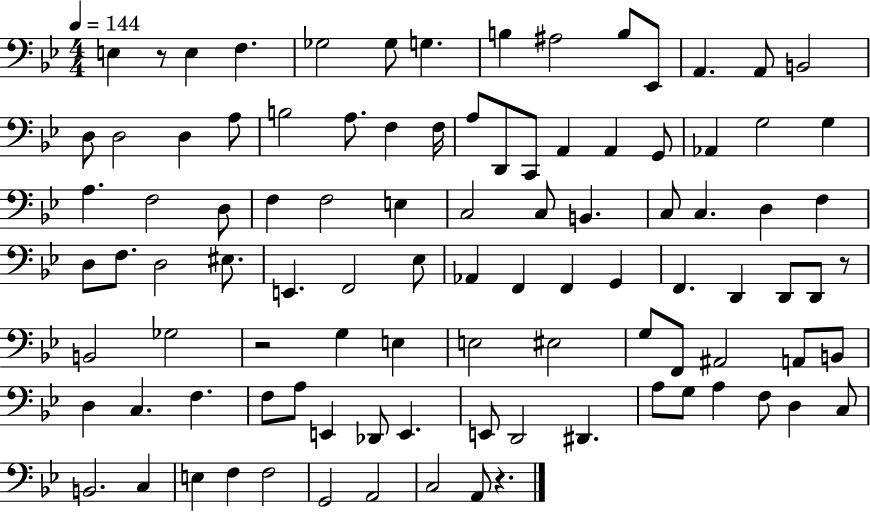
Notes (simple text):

E3/q R/e E3/q F3/q. Gb3/h Gb3/e G3/q. B3/q A#3/h B3/e Eb2/e A2/q. A2/e B2/h D3/e D3/h D3/q A3/e B3/h A3/e. F3/q F3/s A3/e D2/e C2/e A2/q A2/q G2/e Ab2/q G3/h G3/q A3/q. F3/h D3/e F3/q F3/h E3/q C3/h C3/e B2/q. C3/e C3/q. D3/q F3/q D3/e F3/e. D3/h E#3/e. E2/q. F2/h Eb3/e Ab2/q F2/q F2/q G2/q F2/q. D2/q D2/e D2/e R/e B2/h Gb3/h R/h G3/q E3/q E3/h E#3/h G3/e F2/e A#2/h A2/e B2/e D3/q C3/q. F3/q. F3/e A3/e E2/q Db2/e E2/q. E2/e D2/h D#2/q. A3/e G3/e A3/q F3/e D3/q C3/e B2/h. C3/q E3/q F3/q F3/h G2/h A2/h C3/h A2/e R/q.